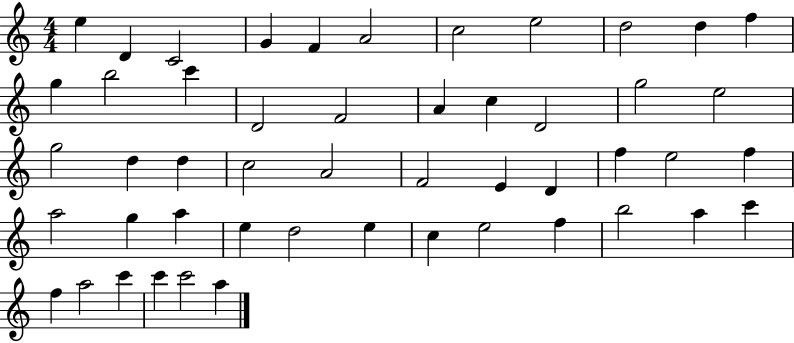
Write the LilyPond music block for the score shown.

{
  \clef treble
  \numericTimeSignature
  \time 4/4
  \key c \major
  e''4 d'4 c'2 | g'4 f'4 a'2 | c''2 e''2 | d''2 d''4 f''4 | \break g''4 b''2 c'''4 | d'2 f'2 | a'4 c''4 d'2 | g''2 e''2 | \break g''2 d''4 d''4 | c''2 a'2 | f'2 e'4 d'4 | f''4 e''2 f''4 | \break a''2 g''4 a''4 | e''4 d''2 e''4 | c''4 e''2 f''4 | b''2 a''4 c'''4 | \break f''4 a''2 c'''4 | c'''4 c'''2 a''4 | \bar "|."
}